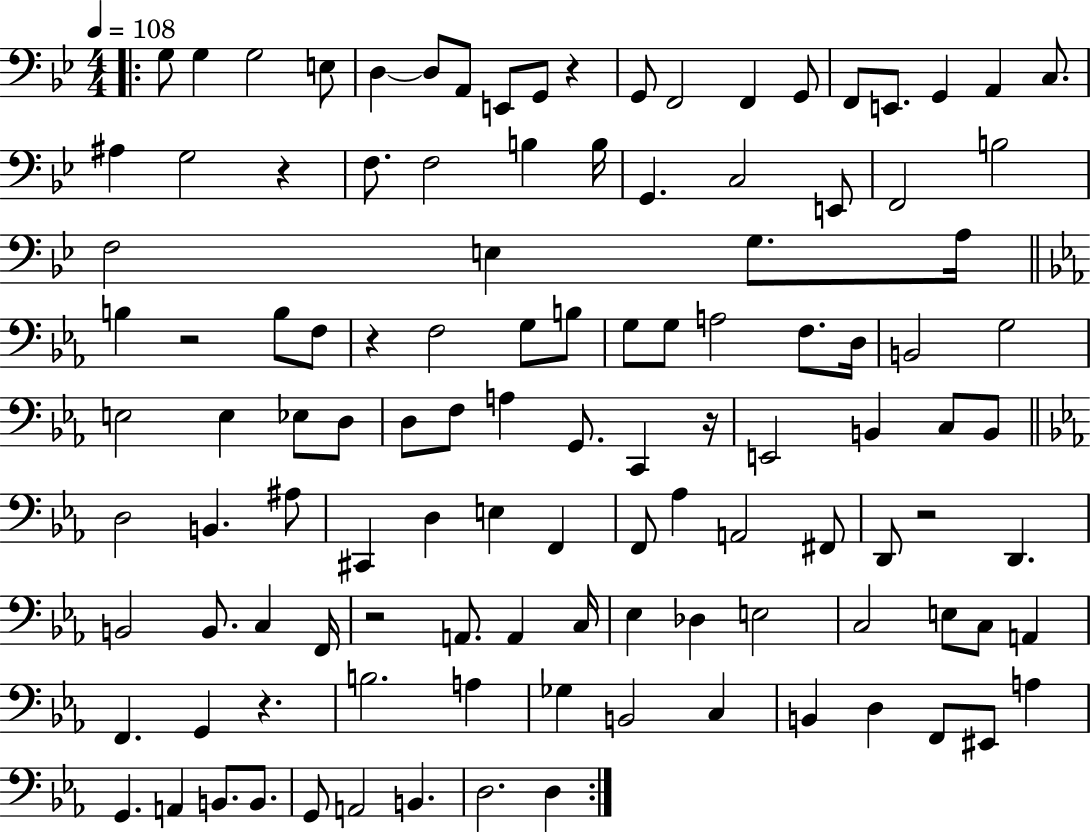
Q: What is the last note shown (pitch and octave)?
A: D3